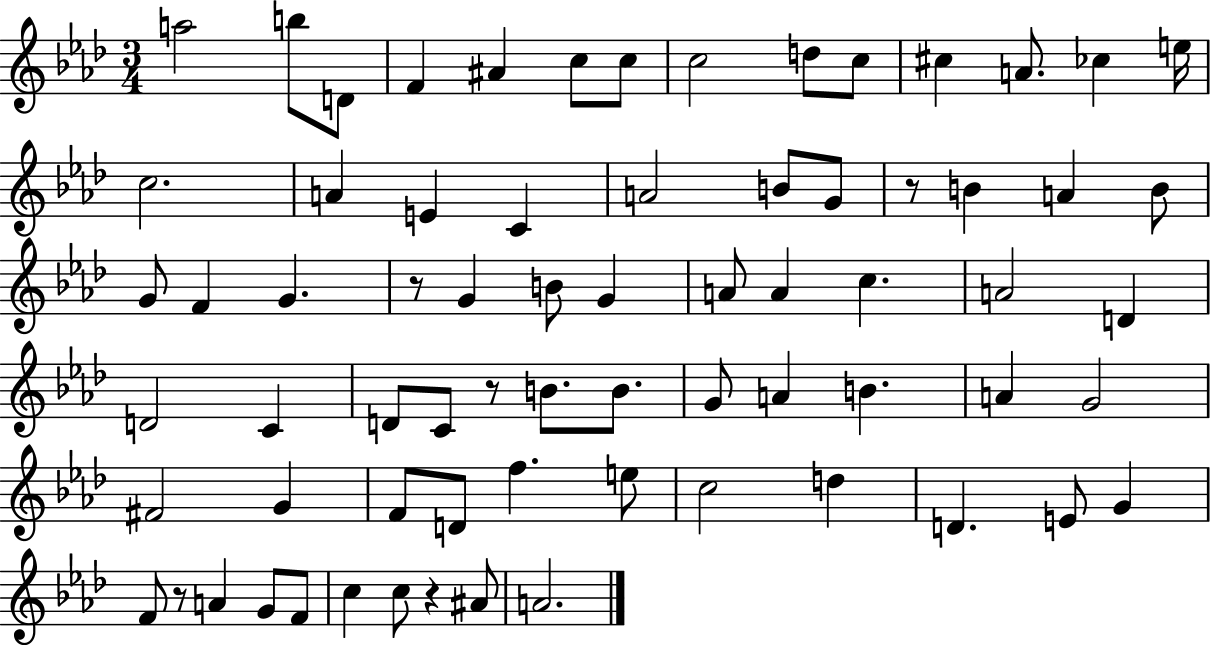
{
  \clef treble
  \numericTimeSignature
  \time 3/4
  \key aes \major
  a''2 b''8 d'8 | f'4 ais'4 c''8 c''8 | c''2 d''8 c''8 | cis''4 a'8. ces''4 e''16 | \break c''2. | a'4 e'4 c'4 | a'2 b'8 g'8 | r8 b'4 a'4 b'8 | \break g'8 f'4 g'4. | r8 g'4 b'8 g'4 | a'8 a'4 c''4. | a'2 d'4 | \break d'2 c'4 | d'8 c'8 r8 b'8. b'8. | g'8 a'4 b'4. | a'4 g'2 | \break fis'2 g'4 | f'8 d'8 f''4. e''8 | c''2 d''4 | d'4. e'8 g'4 | \break f'8 r8 a'4 g'8 f'8 | c''4 c''8 r4 ais'8 | a'2. | \bar "|."
}